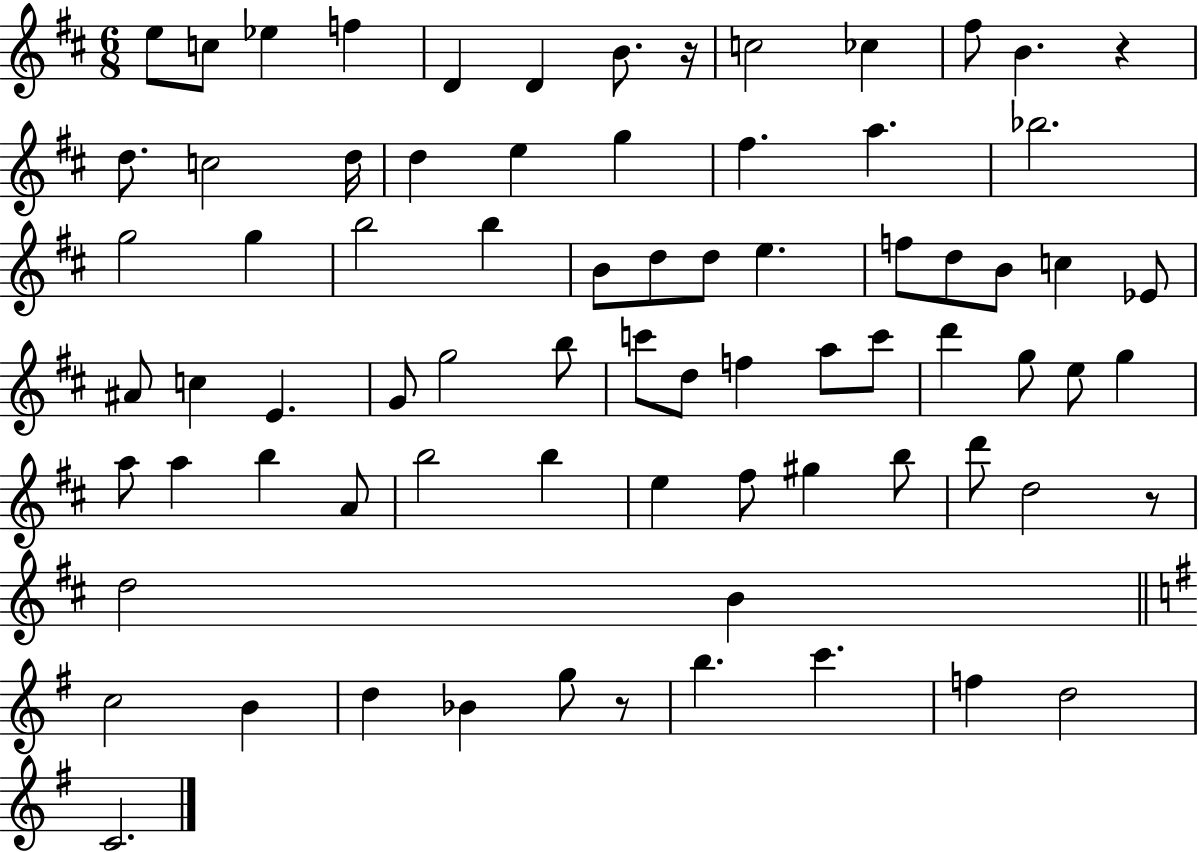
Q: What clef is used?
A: treble